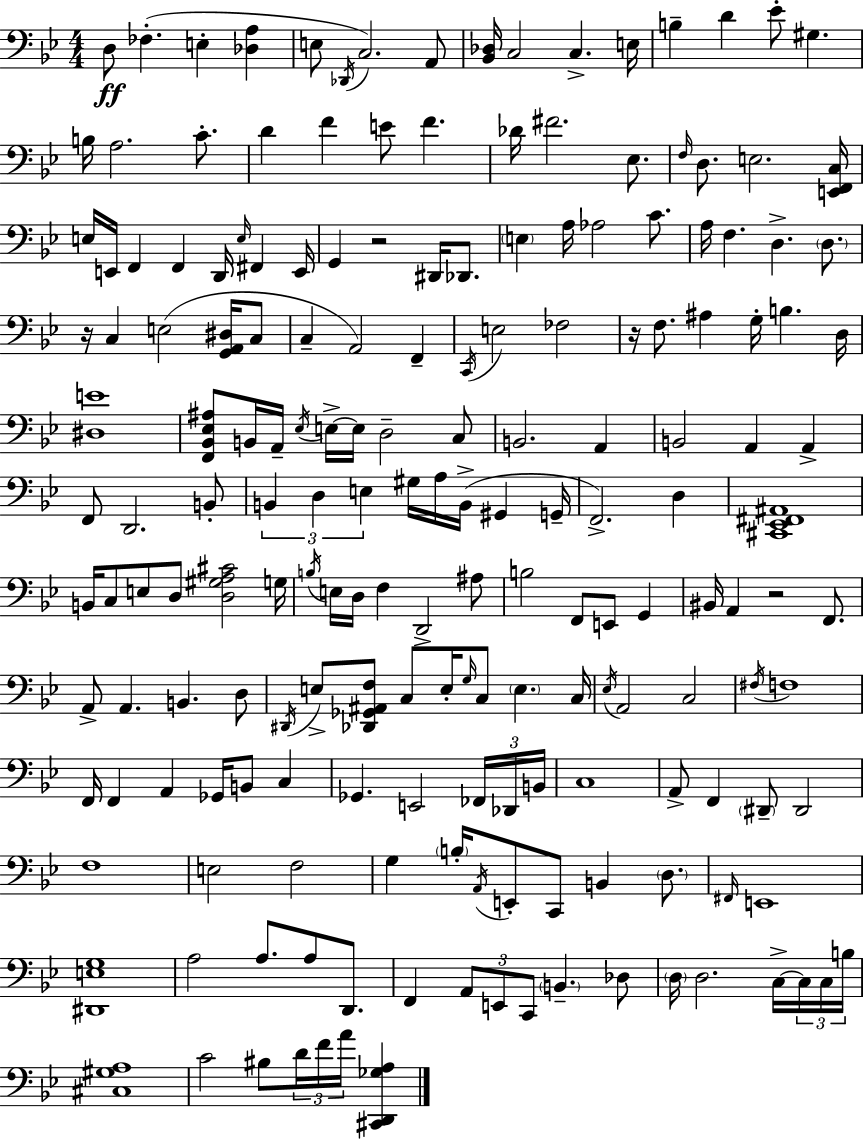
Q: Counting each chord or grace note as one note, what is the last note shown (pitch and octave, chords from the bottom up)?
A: [C#2,D2,Gb3,A3]